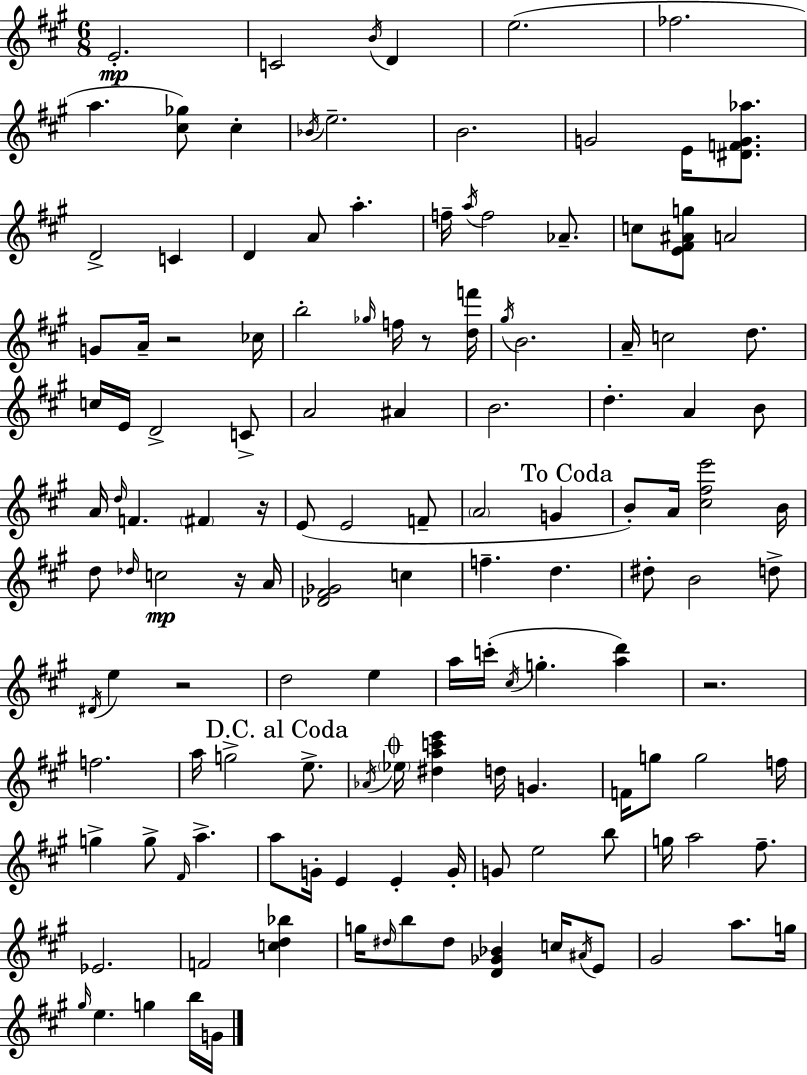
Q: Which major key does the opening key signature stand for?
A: A major